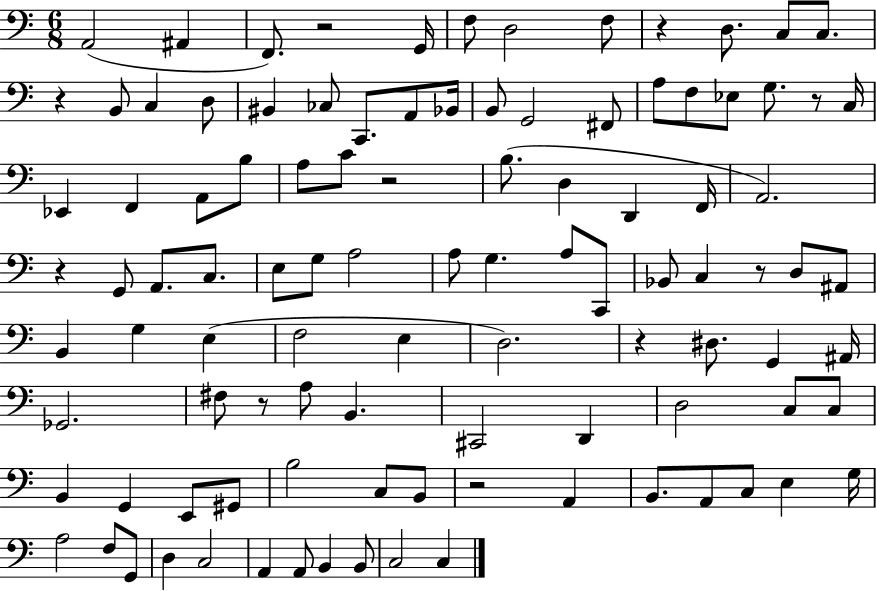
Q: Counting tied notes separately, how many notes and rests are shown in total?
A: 103